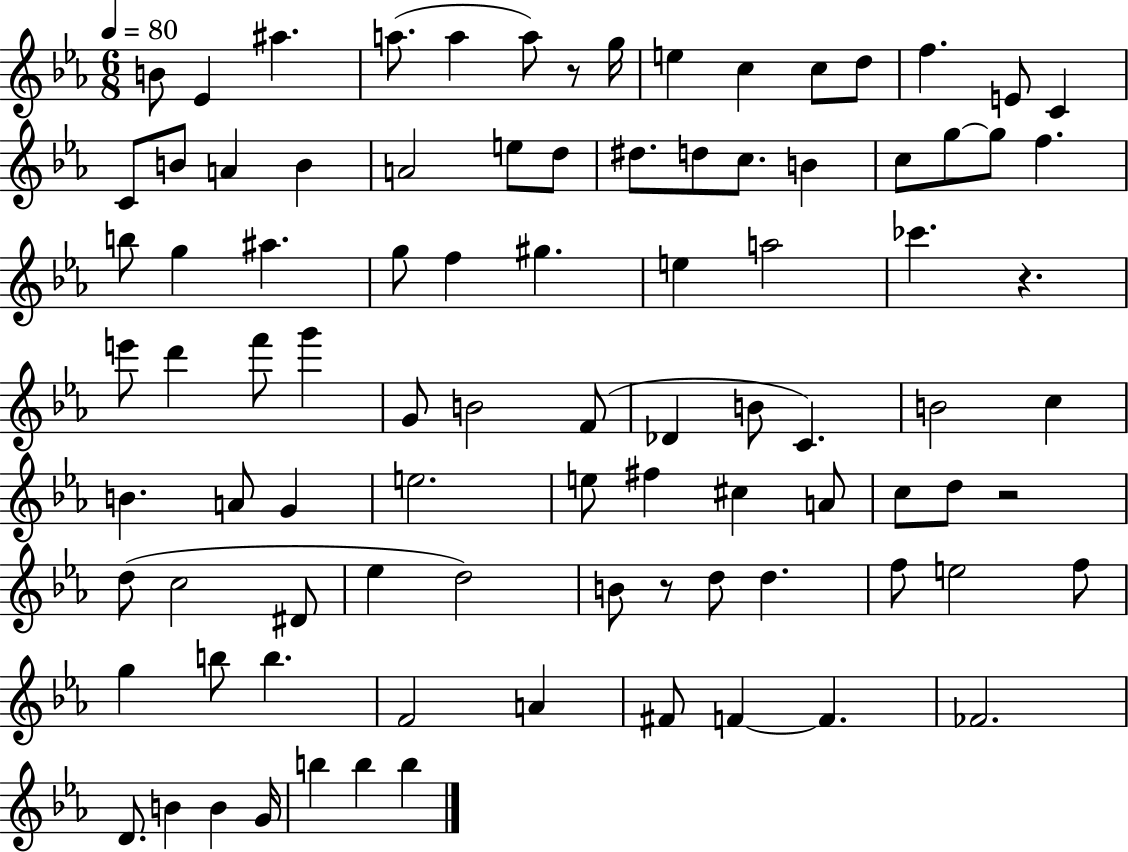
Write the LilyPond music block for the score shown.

{
  \clef treble
  \numericTimeSignature
  \time 6/8
  \key ees \major
  \tempo 4 = 80
  b'8 ees'4 ais''4. | a''8.( a''4 a''8) r8 g''16 | e''4 c''4 c''8 d''8 | f''4. e'8 c'4 | \break c'8 b'8 a'4 b'4 | a'2 e''8 d''8 | dis''8. d''8 c''8. b'4 | c''8 g''8~ g''8 f''4. | \break b''8 g''4 ais''4. | g''8 f''4 gis''4. | e''4 a''2 | ces'''4. r4. | \break e'''8 d'''4 f'''8 g'''4 | g'8 b'2 f'8( | des'4 b'8 c'4.) | b'2 c''4 | \break b'4. a'8 g'4 | e''2. | e''8 fis''4 cis''4 a'8 | c''8 d''8 r2 | \break d''8( c''2 dis'8 | ees''4 d''2) | b'8 r8 d''8 d''4. | f''8 e''2 f''8 | \break g''4 b''8 b''4. | f'2 a'4 | fis'8 f'4~ f'4. | fes'2. | \break d'8. b'4 b'4 g'16 | b''4 b''4 b''4 | \bar "|."
}